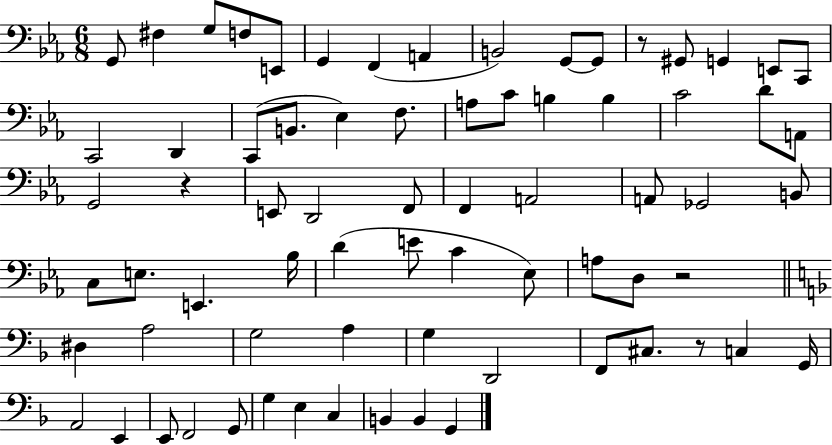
X:1
T:
M:6/8
L:1/8
K:Eb clef=bass
G,, ^F,2 G, =F, =E,, | G,,2 (F,,2 =A,,2 | =B,,4) G,,- G,, | z ^G,, =G,,2 =E,, C,, |
C,,4 D,,2 | (C,, =B,,3/2 E,2) F,3/2 | =A, C =B,2 =B,2 | C4 D =A,, |
G,,4 z2 | =E,, D,,4 F,, | F,,2 =A,,4 | =A,, _G,,4 =B,, |
C, =E,3/2 =E,,3 B,/2 | (D2 =E C2 _E,) | =A, D, z4 ||
K:Dm clef=bass
^D,2 A,4 | G,4 A,2 | G,2 D,,4 | F,, ^C,3/2 z =C,2 G,,/2 |
A,,4 E,,2 | E,, F,,4 G,, | G,2 E,2 C,2 | =B,,2 =B,,2 G,,2 |]